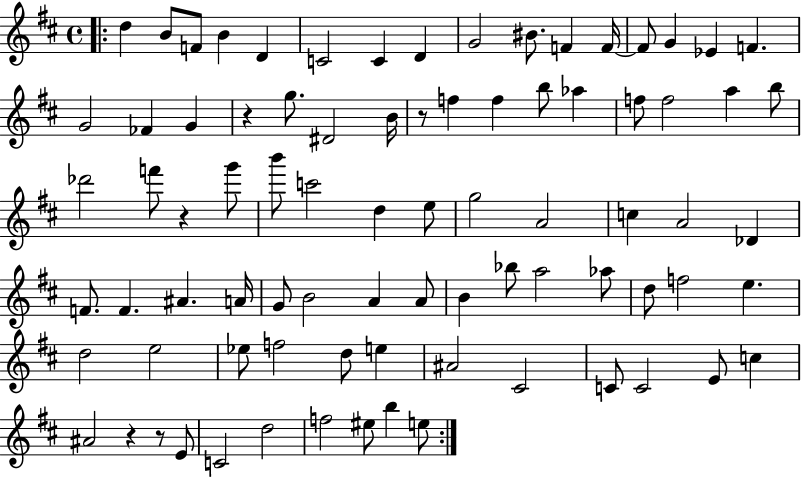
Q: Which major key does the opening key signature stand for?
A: D major